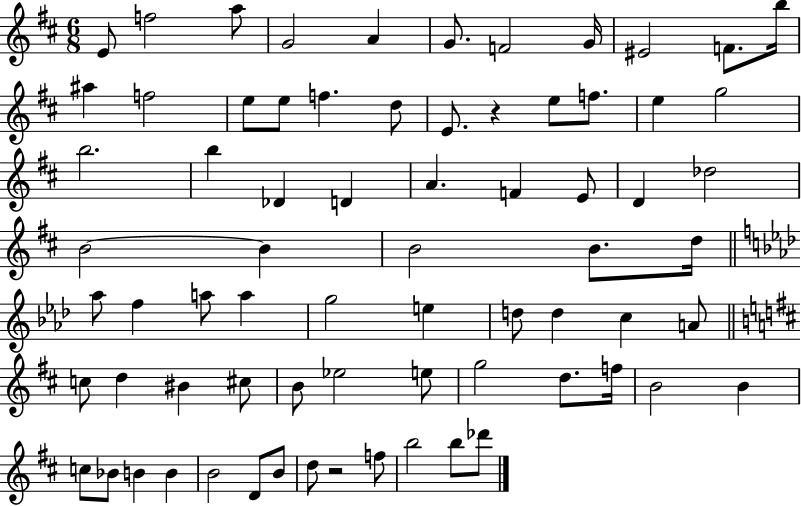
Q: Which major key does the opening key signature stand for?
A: D major